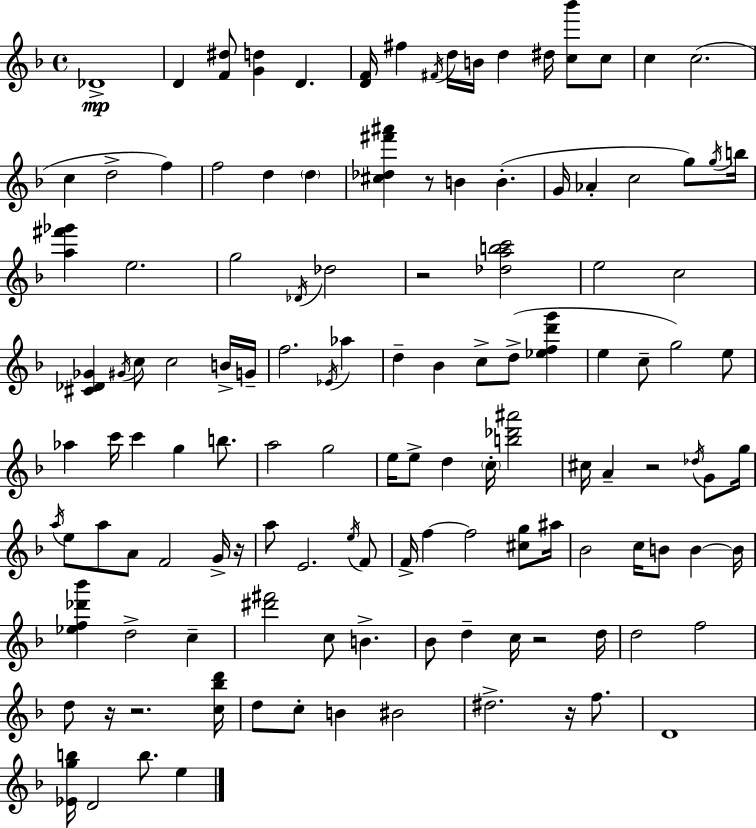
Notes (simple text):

Db4/w D4/q [F4,D#5]/e [G4,D5]/q D4/q. [D4,F4]/s F#5/q {F#4/s} D5/s B4/s D5/q D#5/s [C5,Bb6]/e C5/e C5/q C5/h. C5/q D5/h F5/q F5/h D5/q D5/q [C#5,Db5,F#6,A#6]/q R/e B4/q B4/q. G4/s Ab4/q C5/h G5/e {G5/s} B5/s [A5,F#6,Gb6]/q E5/h. G5/h {Db4/s} Db5/h R/h [Db5,A5,B5,C6]/h E5/h C5/h [C#4,Db4,Gb4]/q {G#4/s} C5/e C5/h B4/s G4/s F5/h. {Eb4/s} Ab5/q D5/q Bb4/q C5/e D5/e [Eb5,F5,D6,G6]/q E5/q C5/e G5/h E5/e Ab5/q C6/s C6/q G5/q B5/e. A5/h G5/h E5/s E5/e D5/q C5/s [B5,Db6,A#6]/h C#5/s A4/q R/h {Db5/s} G4/e G5/s {A5/s} E5/e A5/e A4/e F4/h G4/s R/s A5/e E4/h. {E5/s} F4/e F4/s F5/q F5/h [C#5,G5]/e A#5/s Bb4/h C5/s B4/e B4/q B4/s [Eb5,F5,Db6,Bb6]/q D5/h C5/q [D#6,F#6]/h C5/e B4/q. Bb4/e D5/q C5/s R/h D5/s D5/h F5/h D5/e R/s R/h. [C5,Bb5,D6]/s D5/e C5/e B4/q B#4/h D#5/h. R/s F5/e. D4/w [Eb4,G5,B5]/s D4/h B5/e. E5/q